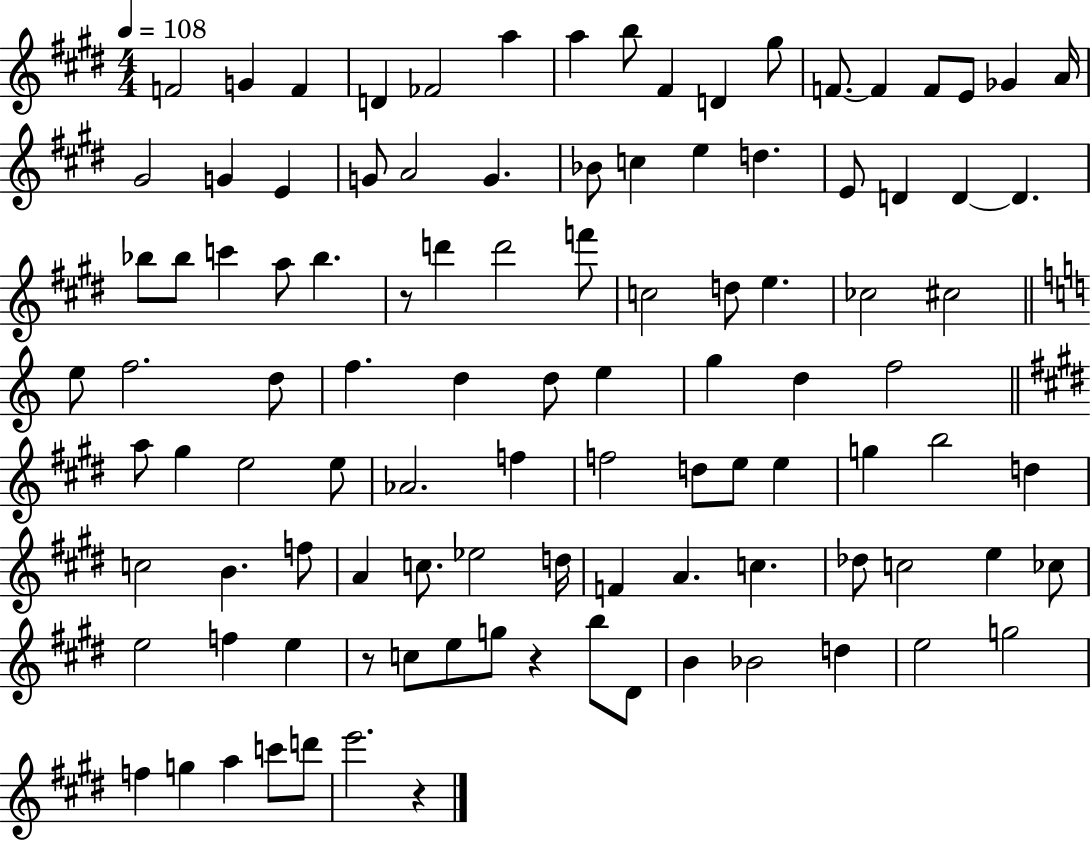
X:1
T:
M:4/4
L:1/8
Q:1/4=108
K:E
=F4 =G2 =F2 | =D2 _F4 a2 | a2 b F2 =D2 g | =F3/2- =F2 =F E _G2 A/2 |
G4 =G2 E2 | =G A4 =G3 | _B =c2 e2 =d3 | E =D2 =D2- =D3 |
_b _b =c'2 a _b3 | z =d'2 =d'4 =f' | =c4 =d e3 | _c4 ^c4 ||
K:C
e f6 d | f3 d2 d e2 | g2 d2 f4 ||
K:E
a g2 e4 e | _A6 =f2 | =f4 =d e e2 | =g2 b4 =d2 |
=c4 B3 =f | A2 =c3/2 _e4 =d/2 | =F2 A3 =c3 | _d =c4 e2 _c |
e4 =f2 e2 | z =c e =g z2 b D | B2 _B4 =d2 | e4 =g4 |
=f2 =g2 a2 =c' =d' | e'6 z2 |]